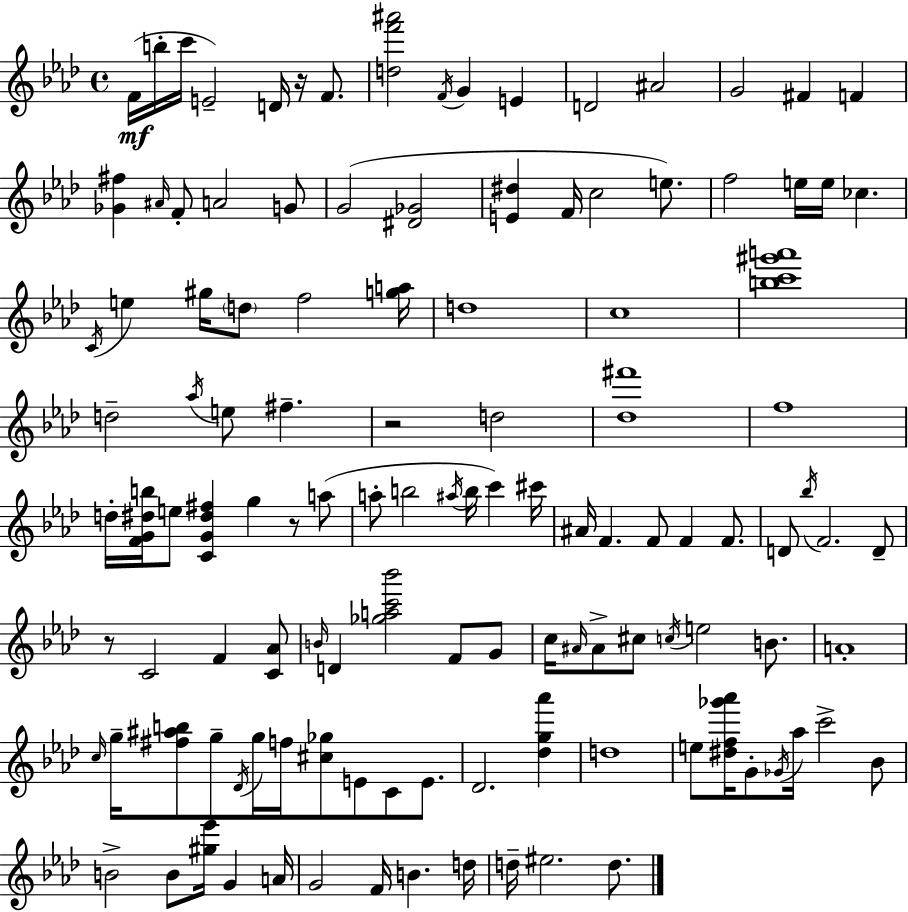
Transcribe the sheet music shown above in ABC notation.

X:1
T:
M:C
L:1/8
K:Fm
(!mf!F/2 .=b/2 c'/2 !tenuto!=E4) =D/2 z/2 F3/2 | [=df'^a']4 {/F/2} G2 =E2 | =D4 ^A4 | G4 ^F2 =F2 |
[_G^f]2 {^A/2} .=F =A4 =G | (G4 [^D_G]4 | [=E^d]2 F/2 c4 =e3/2) | f4 =e/2 =e/2 _c3 |
{/C/2} =e2 ^g/2 =d f4 [=g=a]/2 | =d8 | c8 | [=bc'^g'=a']8 |
!tenuto!=d4 {/a/2} =e !tenuto!^f3 | z4 =d4 | [d^f']8 | f8 |
.=d/2 [FG^d=b]/2 =e [CG^d^f]2 g2 z (=a | .=a =b4 {/^a/2} =b/2 c'2) ^c'/2 | ^A/2 F3 F F2 F3/2 | =D {/b/2} F6 !tenuto!=D |
z C4 F2 [CA] | {=B/2} =D2 [_g=ac'_b']4 F =G | c/2 {^A/2} !accent!^A ^c {/=c/2} =e4 =B3/2 | .=A8 |
{c/2} !tenuto!g/2 [^f^a=b] !tenuto!g {/D/2} g/2 =f/2 [^c_g] =E =C =E3/2 | D6 [dga']2 | =d8 | =e [^df_g'a']/2 .=G {/_G/2} a/2 !accent!c'4 B |
!accent!=B4 =B [^ge']/2 =G2 =A/2 | G4 F/2 =B3 =d/2 | !tenuto!=d/2 ^e6 =d3/2 |]